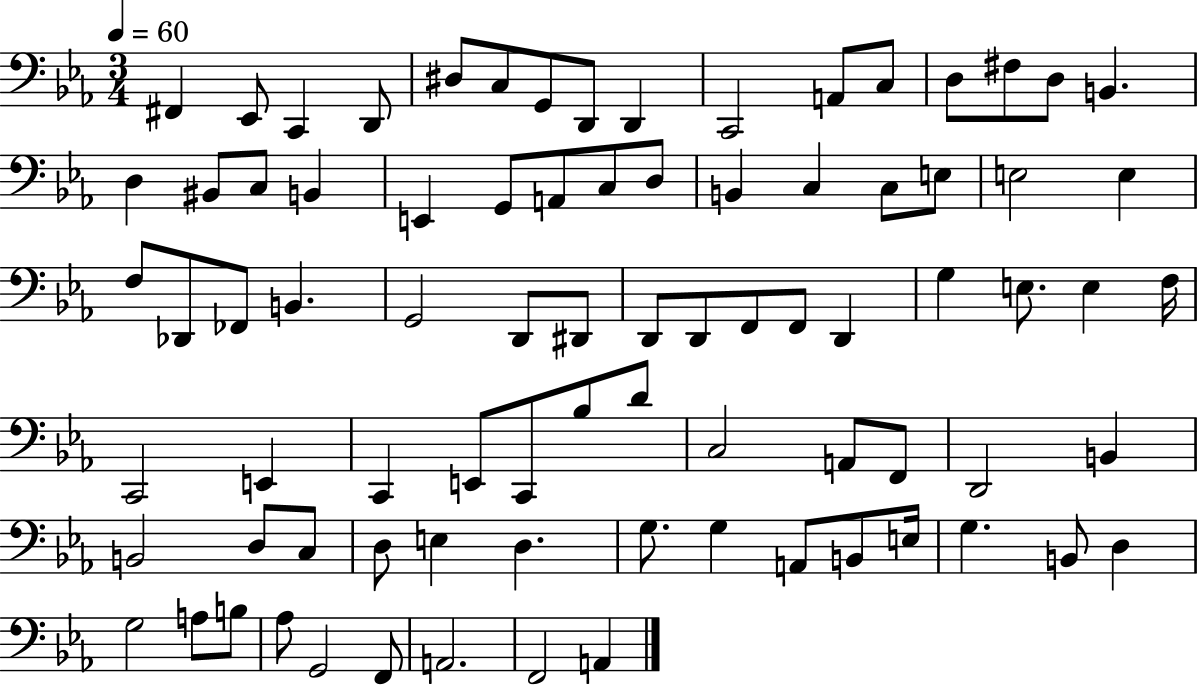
F#2/q Eb2/e C2/q D2/e D#3/e C3/e G2/e D2/e D2/q C2/h A2/e C3/e D3/e F#3/e D3/e B2/q. D3/q B#2/e C3/e B2/q E2/q G2/e A2/e C3/e D3/e B2/q C3/q C3/e E3/e E3/h E3/q F3/e Db2/e Fb2/e B2/q. G2/h D2/e D#2/e D2/e D2/e F2/e F2/e D2/q G3/q E3/e. E3/q F3/s C2/h E2/q C2/q E2/e C2/e Bb3/e D4/e C3/h A2/e F2/e D2/h B2/q B2/h D3/e C3/e D3/e E3/q D3/q. G3/e. G3/q A2/e B2/e E3/s G3/q. B2/e D3/q G3/h A3/e B3/e Ab3/e G2/h F2/e A2/h. F2/h A2/q